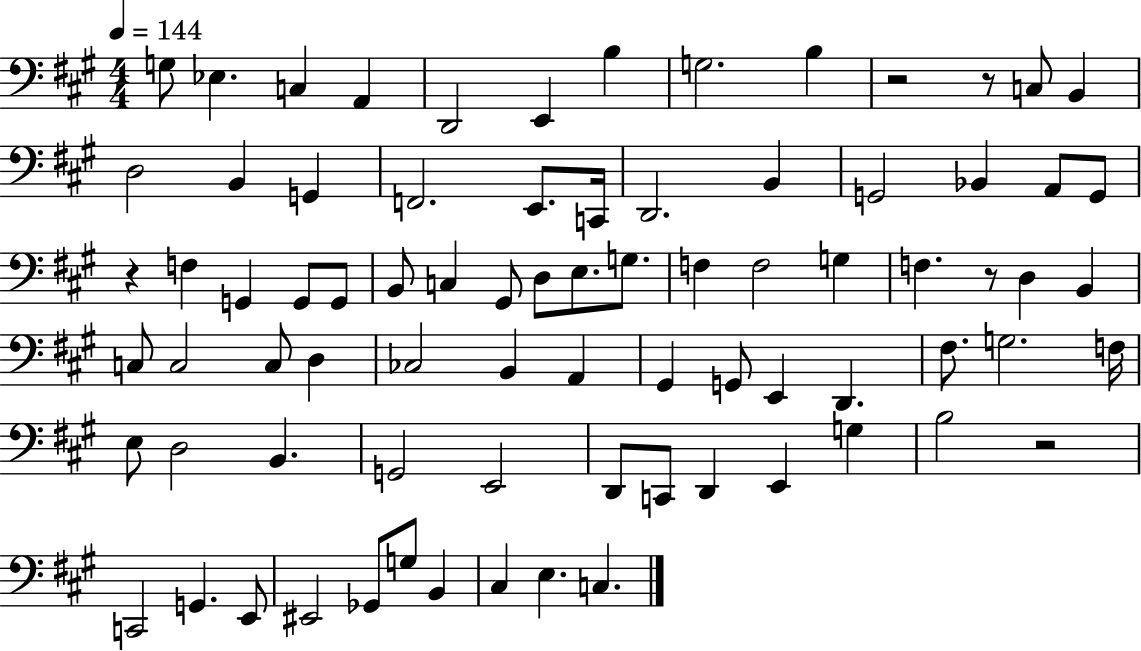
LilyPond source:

{
  \clef bass
  \numericTimeSignature
  \time 4/4
  \key a \major
  \tempo 4 = 144
  g8 ees4. c4 a,4 | d,2 e,4 b4 | g2. b4 | r2 r8 c8 b,4 | \break d2 b,4 g,4 | f,2. e,8. c,16 | d,2. b,4 | g,2 bes,4 a,8 g,8 | \break r4 f4 g,4 g,8 g,8 | b,8 c4 gis,8 d8 e8. g8. | f4 f2 g4 | f4. r8 d4 b,4 | \break c8 c2 c8 d4 | ces2 b,4 a,4 | gis,4 g,8 e,4 d,4. | fis8. g2. f16 | \break e8 d2 b,4. | g,2 e,2 | d,8 c,8 d,4 e,4 g4 | b2 r2 | \break c,2 g,4. e,8 | eis,2 ges,8 g8 b,4 | cis4 e4. c4. | \bar "|."
}